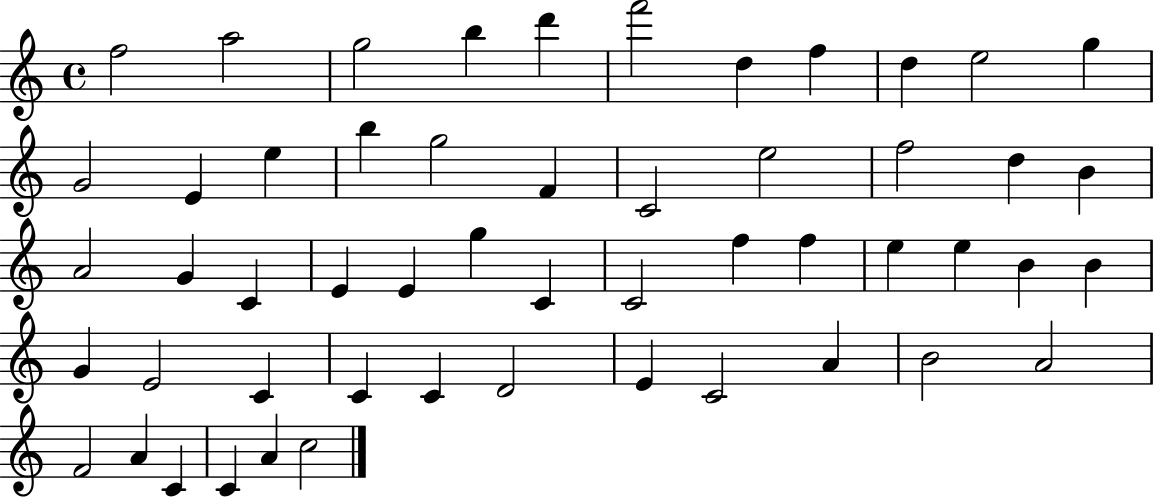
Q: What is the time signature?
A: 4/4